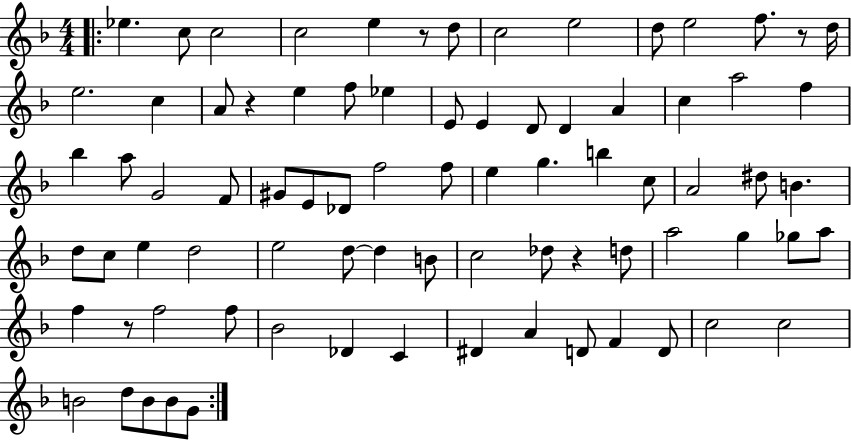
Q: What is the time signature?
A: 4/4